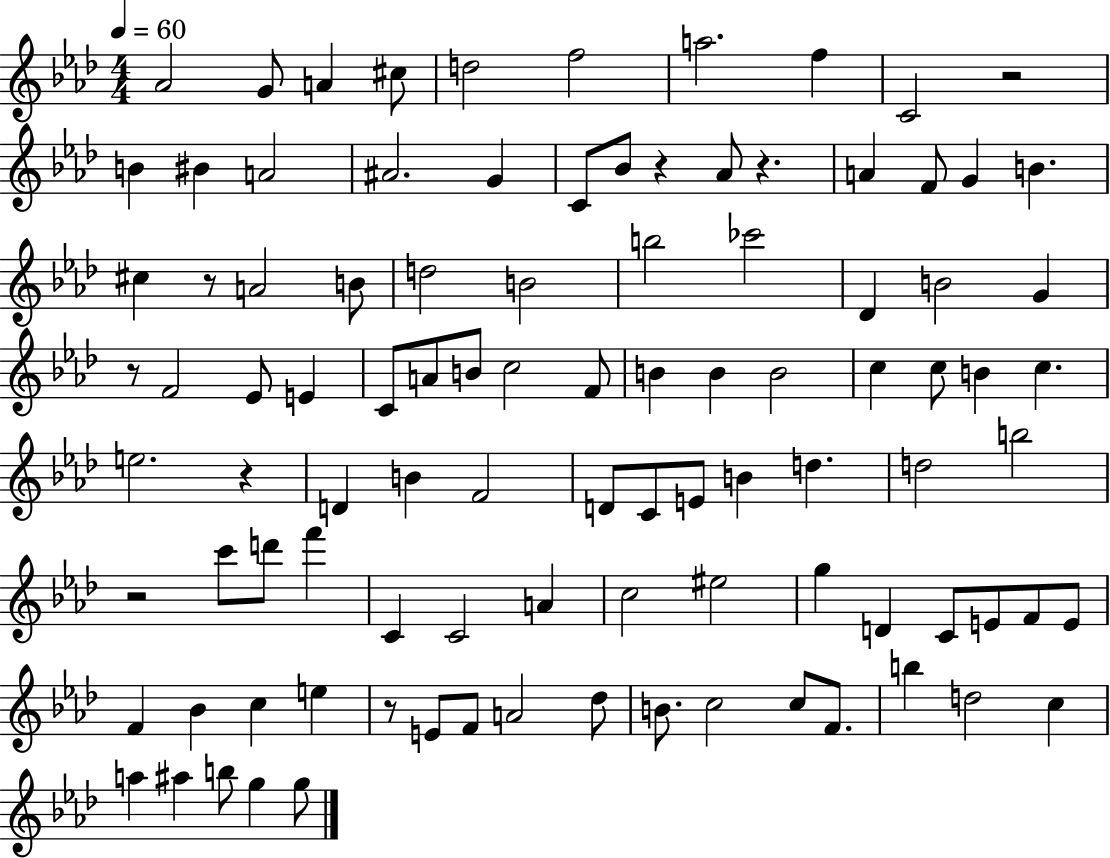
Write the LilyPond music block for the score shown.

{
  \clef treble
  \numericTimeSignature
  \time 4/4
  \key aes \major
  \tempo 4 = 60
  aes'2 g'8 a'4 cis''8 | d''2 f''2 | a''2. f''4 | c'2 r2 | \break b'4 bis'4 a'2 | ais'2. g'4 | c'8 bes'8 r4 aes'8 r4. | a'4 f'8 g'4 b'4. | \break cis''4 r8 a'2 b'8 | d''2 b'2 | b''2 ces'''2 | des'4 b'2 g'4 | \break r8 f'2 ees'8 e'4 | c'8 a'8 b'8 c''2 f'8 | b'4 b'4 b'2 | c''4 c''8 b'4 c''4. | \break e''2. r4 | d'4 b'4 f'2 | d'8 c'8 e'8 b'4 d''4. | d''2 b''2 | \break r2 c'''8 d'''8 f'''4 | c'4 c'2 a'4 | c''2 eis''2 | g''4 d'4 c'8 e'8 f'8 e'8 | \break f'4 bes'4 c''4 e''4 | r8 e'8 f'8 a'2 des''8 | b'8. c''2 c''8 f'8. | b''4 d''2 c''4 | \break a''4 ais''4 b''8 g''4 g''8 | \bar "|."
}